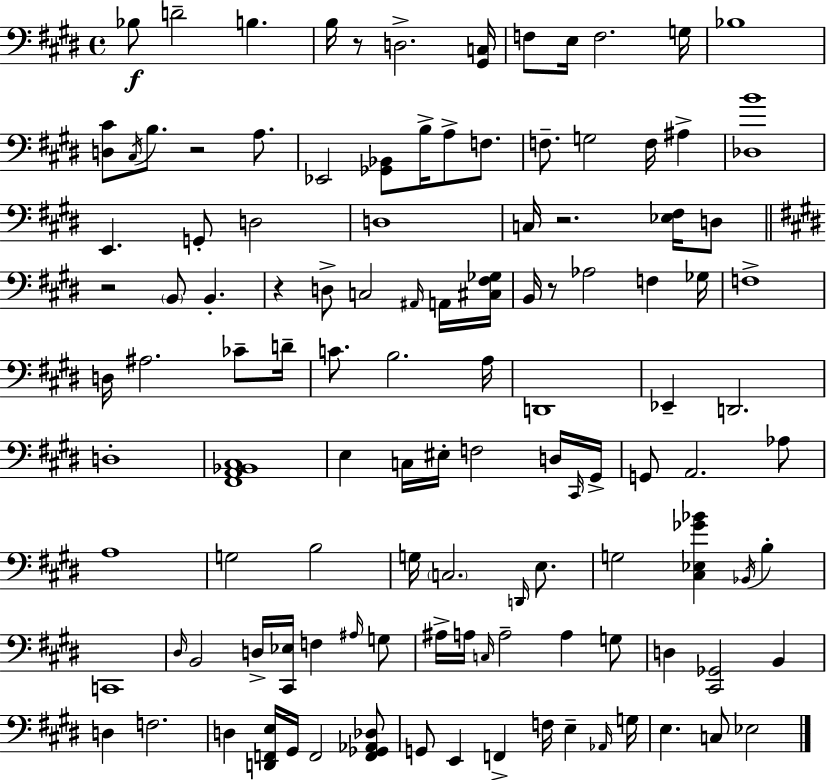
{
  \clef bass
  \time 4/4
  \defaultTimeSignature
  \key e \major
  bes8\f d'2-- b4. | b16 r8 d2.-> <gis, c>16 | f8 e16 f2. g16 | bes1 | \break <d cis'>8 \acciaccatura { cis16 } b8. r2 a8. | ees,2 <ges, bes,>8 b16-> a8-> f8. | f8.-- g2 f16 ais4-> | <des b'>1 | \break e,4. g,8-. d2 | d1 | c16 r2. <ees fis>16 d8 | \bar "||" \break \key e \major r2 \parenthesize b,8 b,4.-. | r4 d8-> c2 \grace { ais,16 } a,16 <cis fis ges>16 | b,16 r8 aes2 f4 ges16 | f1-> | \break d16 ais2. ces'8-- d'16-- | c'8. b2. a16 | d,1 | ees,4-- d,2. | \break d1-. | <fis, a, bes, cis>1 | e4 c16 eis16-. f2 d16 \grace { cis,16 } gis,16-> | g,8 a,2. aes8 | \break a1 | g2 b2 | g16 \parenthesize c2. \grace { d,16 } e8. | g2 <cis ees ges' bes'>4 \acciaccatura { bes,16 } b4-. | \break c,1 | \grace { dis16 } b,2 d16-> <cis, ees>16 f4 \grace { ais16 } g8 | ais16-> a16 \grace { c16 } a2-- a4 g8 | d4 <cis, ges,>2 b,4 | \break d4 f2. | d4 <d, f, e>16 gis,16 f,2 <f, ges, aes, des>8 | g,8 e,4 f,4-> f16 e4-- \grace { aes,16 } g16 | e4. c8 ees2 | \break \bar "|."
}